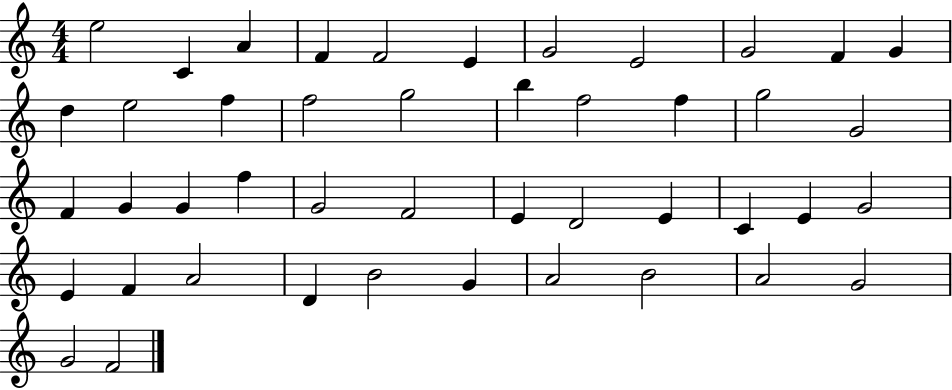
E5/h C4/q A4/q F4/q F4/h E4/q G4/h E4/h G4/h F4/q G4/q D5/q E5/h F5/q F5/h G5/h B5/q F5/h F5/q G5/h G4/h F4/q G4/q G4/q F5/q G4/h F4/h E4/q D4/h E4/q C4/q E4/q G4/h E4/q F4/q A4/h D4/q B4/h G4/q A4/h B4/h A4/h G4/h G4/h F4/h